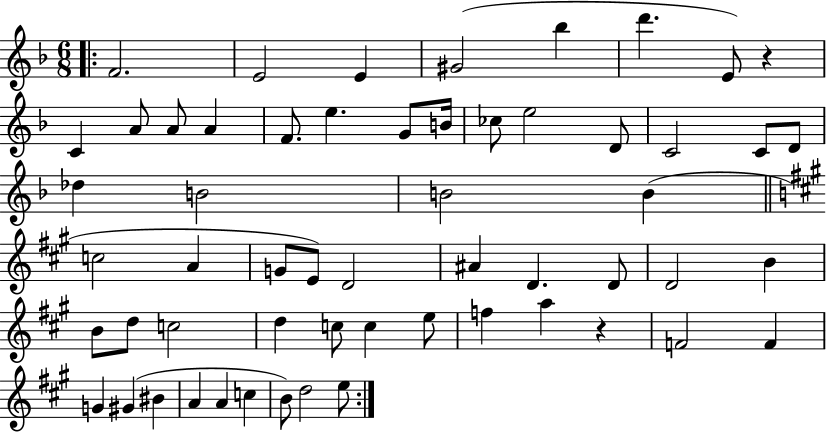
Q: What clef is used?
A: treble